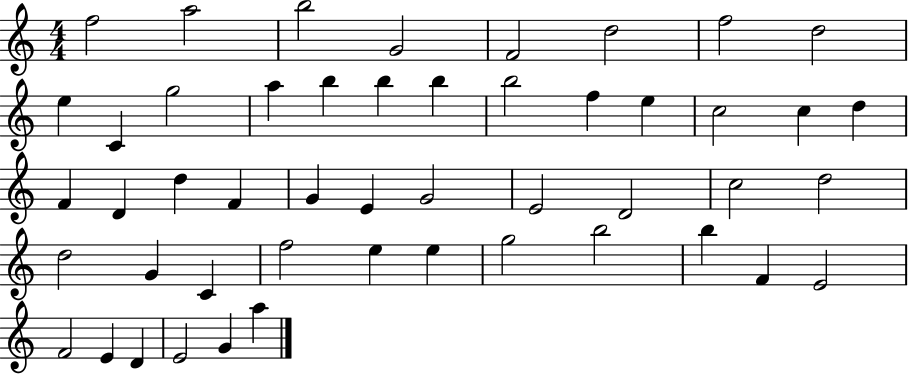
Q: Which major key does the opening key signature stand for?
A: C major